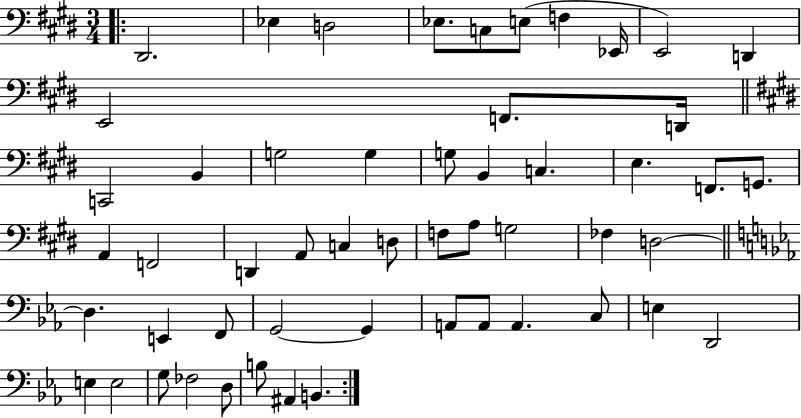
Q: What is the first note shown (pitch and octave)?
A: D#2